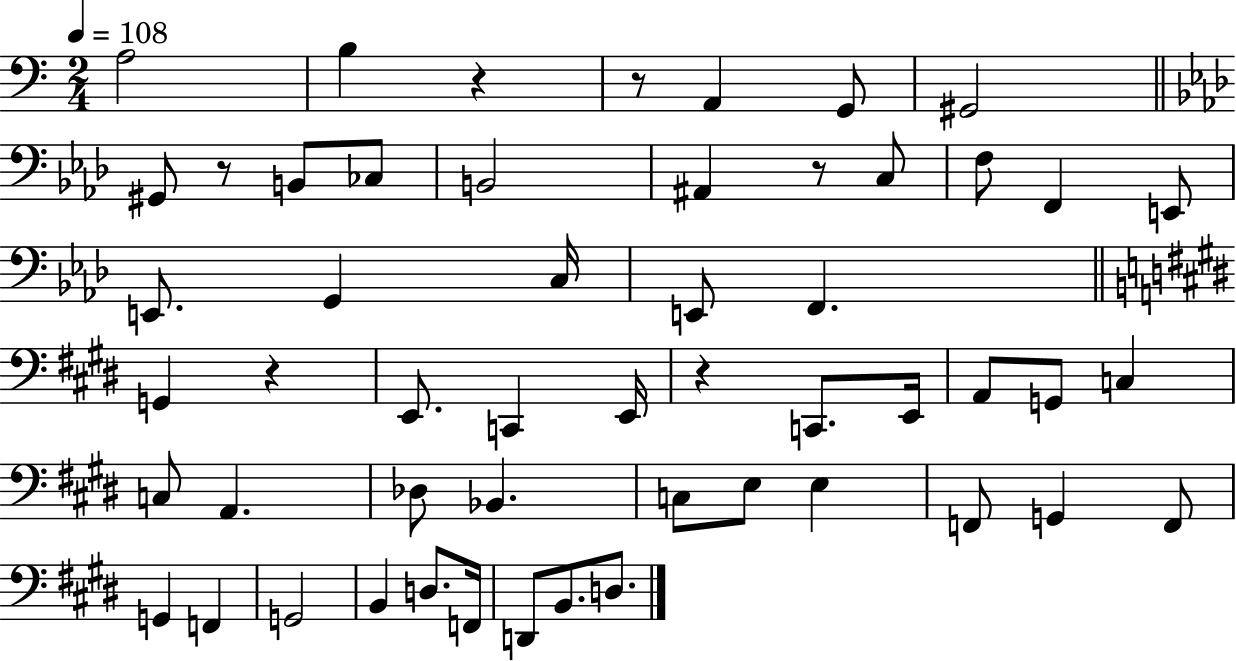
X:1
T:
M:2/4
L:1/8
Q:1/4=108
K:C clef=bass
A,4 | B,2 z2 | z A,,2 G,, | ^G,,4 ||
K:Ab clef=bass
^G,, z =B,, _C, | =B,,4 | ^A,,2 z C, | F, F,,2 =E,, |
=E,,3/2 G,,2 C,/2 | =E,, F,,3 ||
K:E clef=bass
=G,,2 z2 | E,,3/2 =C,,2 E,,/2 | z2 =C,,3/2 E,,/2 | A,, =G,, =C,2 |
=C, A,,3 | _D, _B,,3 | =C, E, E,2 | =F,, =G,,2 =F,, |
=G,,2 =F,,2 | =G,,4 | B,,2 =D,3/2 =F,,/2 | =D,, B,,3/2 =D,3/2 |]